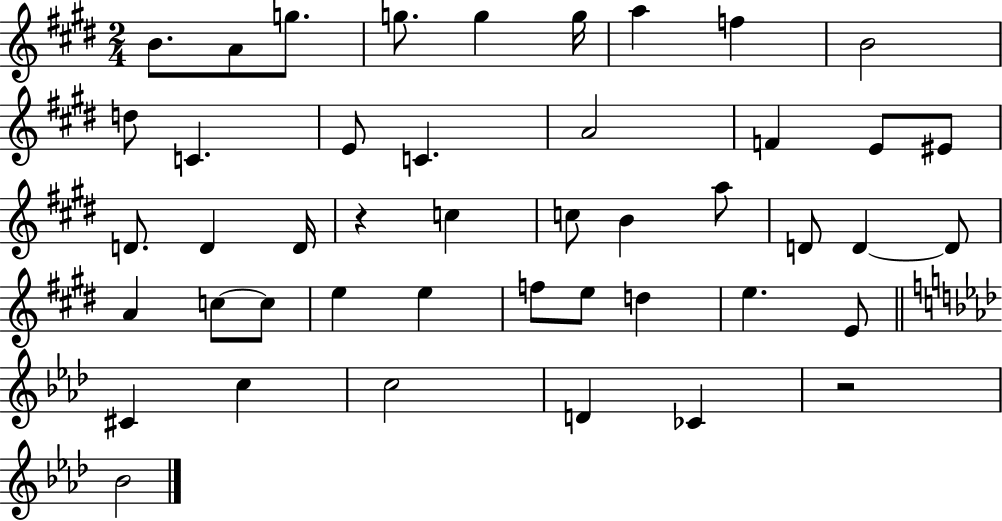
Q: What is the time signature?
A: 2/4